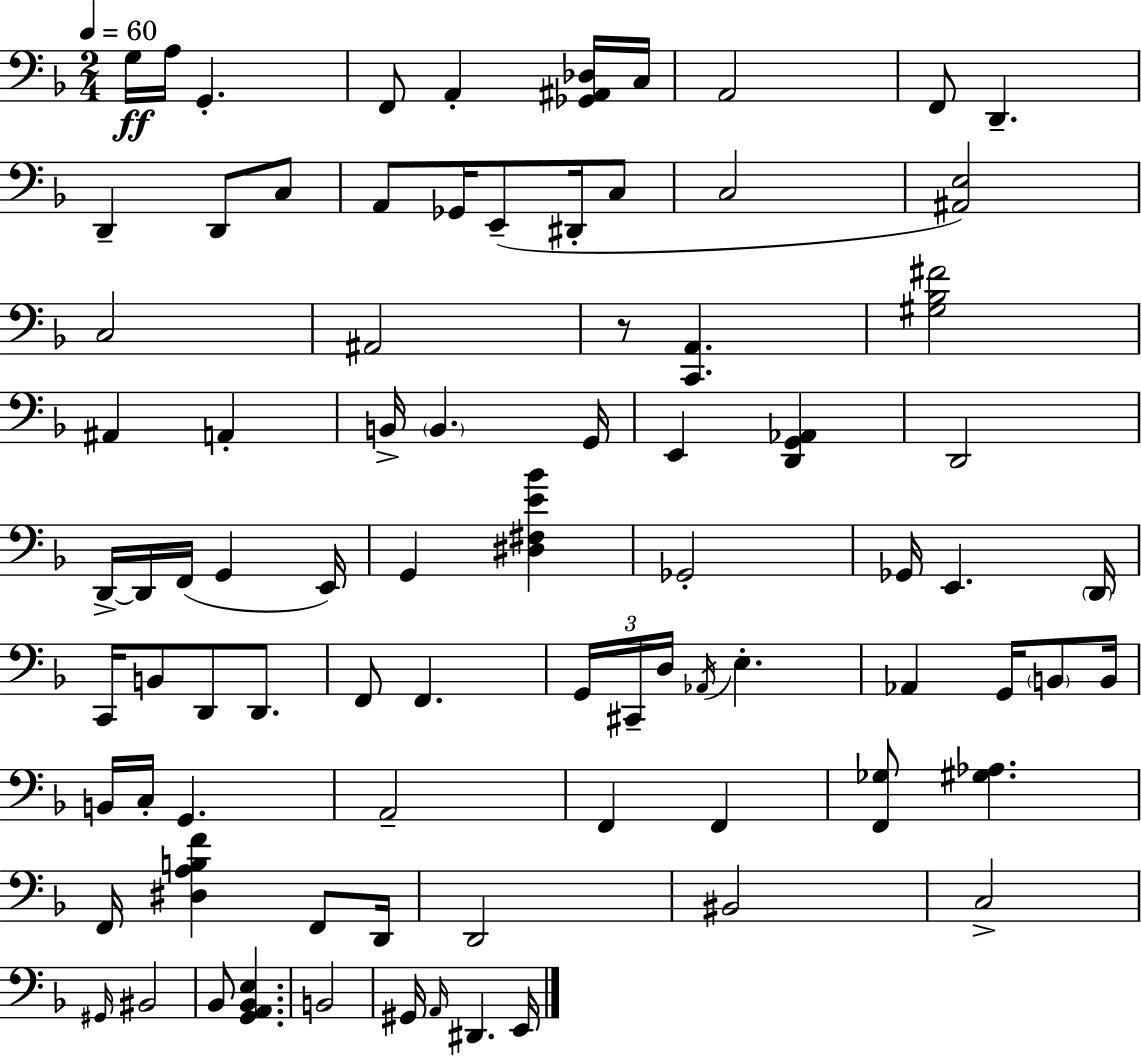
X:1
T:
M:2/4
L:1/8
Q:1/4=60
K:F clef=bass
!ff!G,/2 A,/2 .G,,3 | F,, .A,,2 [_G,,^A,,_D,]/2 C,/2 | A,,4 | F,, !tenuto!D,,3 |
!tenuto!D,,2 D,, C, | A,, _G,,/2 (!tenuto!E,, .^D,,/2 C, | C,4 | [^A,,E,]4) |
C,4 | ^A,,4 | z [C,,A,,]3 | [^G,B,^F]4 |
^A,,2 .=A,,2 | !accent!=B,,/2 =B,,3 G,,/2 | E,,2 [D,,G,,_A,,]2 | D,,4 |
!accent!D,,/2- D,,/2 (F,,/2 G,,2 E,,/2) | G,,2 [^D,^F,EB]2 | ._G,,4 | _G,,/2 E,,3 D,,/2 |
C,,/2 =B,, D,, D,,3/2 | F,, F,,3 | (3G,,/2 !tenuto!^C,,/2 D,/2 {/_A,,/2} .E,3 | _A,,2 G,,/2 =B,, =B,,/2 |
=B,,/2 .C,/2 G,,3 | !tenuto!A,,4 | F,,2 F,,2 | [F,,_G,] [^G,_A,]3 |
F,,/2 [^D,A,=B,F]2 F,, =D,,/2 | D,,4 | ^B,,4 | !accent!C,4 |
{^G,,/2} ^B,,4 | B,, [G,,A,,B,,E,]3 | =B,,4 | ^G,,/2 {A,,/2} ^D,,3 E,,/2 |]